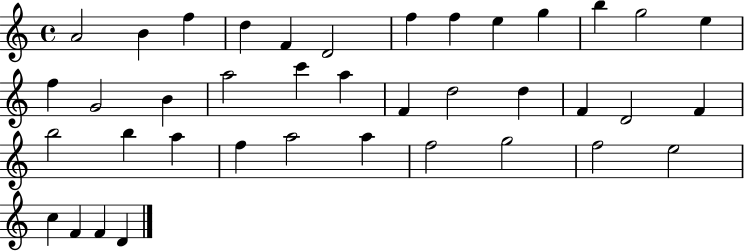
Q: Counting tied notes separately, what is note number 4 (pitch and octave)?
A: D5